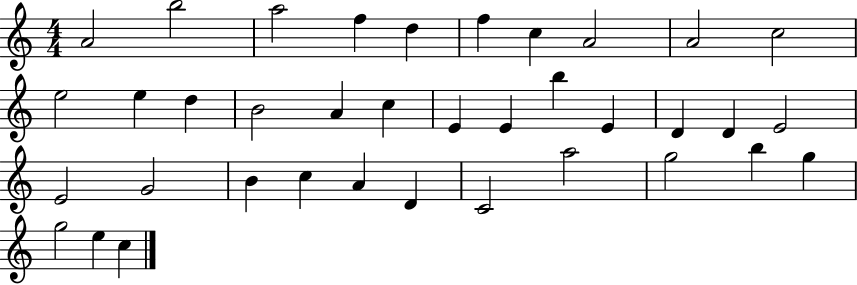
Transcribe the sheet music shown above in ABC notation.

X:1
T:
M:4/4
L:1/8
K:C
A4 b4 | a4 f2 d2 | f2 c2 A4 | A4 c4 |
e4 e2 d2 | B4 A2 c2 | E2 E2 b2 E2 | D2 D2 E4 |
E4 G4 | B2 c2 A2 D2 | C4 a4 | g4 b2 g2 |
g4 e2 c2 |]